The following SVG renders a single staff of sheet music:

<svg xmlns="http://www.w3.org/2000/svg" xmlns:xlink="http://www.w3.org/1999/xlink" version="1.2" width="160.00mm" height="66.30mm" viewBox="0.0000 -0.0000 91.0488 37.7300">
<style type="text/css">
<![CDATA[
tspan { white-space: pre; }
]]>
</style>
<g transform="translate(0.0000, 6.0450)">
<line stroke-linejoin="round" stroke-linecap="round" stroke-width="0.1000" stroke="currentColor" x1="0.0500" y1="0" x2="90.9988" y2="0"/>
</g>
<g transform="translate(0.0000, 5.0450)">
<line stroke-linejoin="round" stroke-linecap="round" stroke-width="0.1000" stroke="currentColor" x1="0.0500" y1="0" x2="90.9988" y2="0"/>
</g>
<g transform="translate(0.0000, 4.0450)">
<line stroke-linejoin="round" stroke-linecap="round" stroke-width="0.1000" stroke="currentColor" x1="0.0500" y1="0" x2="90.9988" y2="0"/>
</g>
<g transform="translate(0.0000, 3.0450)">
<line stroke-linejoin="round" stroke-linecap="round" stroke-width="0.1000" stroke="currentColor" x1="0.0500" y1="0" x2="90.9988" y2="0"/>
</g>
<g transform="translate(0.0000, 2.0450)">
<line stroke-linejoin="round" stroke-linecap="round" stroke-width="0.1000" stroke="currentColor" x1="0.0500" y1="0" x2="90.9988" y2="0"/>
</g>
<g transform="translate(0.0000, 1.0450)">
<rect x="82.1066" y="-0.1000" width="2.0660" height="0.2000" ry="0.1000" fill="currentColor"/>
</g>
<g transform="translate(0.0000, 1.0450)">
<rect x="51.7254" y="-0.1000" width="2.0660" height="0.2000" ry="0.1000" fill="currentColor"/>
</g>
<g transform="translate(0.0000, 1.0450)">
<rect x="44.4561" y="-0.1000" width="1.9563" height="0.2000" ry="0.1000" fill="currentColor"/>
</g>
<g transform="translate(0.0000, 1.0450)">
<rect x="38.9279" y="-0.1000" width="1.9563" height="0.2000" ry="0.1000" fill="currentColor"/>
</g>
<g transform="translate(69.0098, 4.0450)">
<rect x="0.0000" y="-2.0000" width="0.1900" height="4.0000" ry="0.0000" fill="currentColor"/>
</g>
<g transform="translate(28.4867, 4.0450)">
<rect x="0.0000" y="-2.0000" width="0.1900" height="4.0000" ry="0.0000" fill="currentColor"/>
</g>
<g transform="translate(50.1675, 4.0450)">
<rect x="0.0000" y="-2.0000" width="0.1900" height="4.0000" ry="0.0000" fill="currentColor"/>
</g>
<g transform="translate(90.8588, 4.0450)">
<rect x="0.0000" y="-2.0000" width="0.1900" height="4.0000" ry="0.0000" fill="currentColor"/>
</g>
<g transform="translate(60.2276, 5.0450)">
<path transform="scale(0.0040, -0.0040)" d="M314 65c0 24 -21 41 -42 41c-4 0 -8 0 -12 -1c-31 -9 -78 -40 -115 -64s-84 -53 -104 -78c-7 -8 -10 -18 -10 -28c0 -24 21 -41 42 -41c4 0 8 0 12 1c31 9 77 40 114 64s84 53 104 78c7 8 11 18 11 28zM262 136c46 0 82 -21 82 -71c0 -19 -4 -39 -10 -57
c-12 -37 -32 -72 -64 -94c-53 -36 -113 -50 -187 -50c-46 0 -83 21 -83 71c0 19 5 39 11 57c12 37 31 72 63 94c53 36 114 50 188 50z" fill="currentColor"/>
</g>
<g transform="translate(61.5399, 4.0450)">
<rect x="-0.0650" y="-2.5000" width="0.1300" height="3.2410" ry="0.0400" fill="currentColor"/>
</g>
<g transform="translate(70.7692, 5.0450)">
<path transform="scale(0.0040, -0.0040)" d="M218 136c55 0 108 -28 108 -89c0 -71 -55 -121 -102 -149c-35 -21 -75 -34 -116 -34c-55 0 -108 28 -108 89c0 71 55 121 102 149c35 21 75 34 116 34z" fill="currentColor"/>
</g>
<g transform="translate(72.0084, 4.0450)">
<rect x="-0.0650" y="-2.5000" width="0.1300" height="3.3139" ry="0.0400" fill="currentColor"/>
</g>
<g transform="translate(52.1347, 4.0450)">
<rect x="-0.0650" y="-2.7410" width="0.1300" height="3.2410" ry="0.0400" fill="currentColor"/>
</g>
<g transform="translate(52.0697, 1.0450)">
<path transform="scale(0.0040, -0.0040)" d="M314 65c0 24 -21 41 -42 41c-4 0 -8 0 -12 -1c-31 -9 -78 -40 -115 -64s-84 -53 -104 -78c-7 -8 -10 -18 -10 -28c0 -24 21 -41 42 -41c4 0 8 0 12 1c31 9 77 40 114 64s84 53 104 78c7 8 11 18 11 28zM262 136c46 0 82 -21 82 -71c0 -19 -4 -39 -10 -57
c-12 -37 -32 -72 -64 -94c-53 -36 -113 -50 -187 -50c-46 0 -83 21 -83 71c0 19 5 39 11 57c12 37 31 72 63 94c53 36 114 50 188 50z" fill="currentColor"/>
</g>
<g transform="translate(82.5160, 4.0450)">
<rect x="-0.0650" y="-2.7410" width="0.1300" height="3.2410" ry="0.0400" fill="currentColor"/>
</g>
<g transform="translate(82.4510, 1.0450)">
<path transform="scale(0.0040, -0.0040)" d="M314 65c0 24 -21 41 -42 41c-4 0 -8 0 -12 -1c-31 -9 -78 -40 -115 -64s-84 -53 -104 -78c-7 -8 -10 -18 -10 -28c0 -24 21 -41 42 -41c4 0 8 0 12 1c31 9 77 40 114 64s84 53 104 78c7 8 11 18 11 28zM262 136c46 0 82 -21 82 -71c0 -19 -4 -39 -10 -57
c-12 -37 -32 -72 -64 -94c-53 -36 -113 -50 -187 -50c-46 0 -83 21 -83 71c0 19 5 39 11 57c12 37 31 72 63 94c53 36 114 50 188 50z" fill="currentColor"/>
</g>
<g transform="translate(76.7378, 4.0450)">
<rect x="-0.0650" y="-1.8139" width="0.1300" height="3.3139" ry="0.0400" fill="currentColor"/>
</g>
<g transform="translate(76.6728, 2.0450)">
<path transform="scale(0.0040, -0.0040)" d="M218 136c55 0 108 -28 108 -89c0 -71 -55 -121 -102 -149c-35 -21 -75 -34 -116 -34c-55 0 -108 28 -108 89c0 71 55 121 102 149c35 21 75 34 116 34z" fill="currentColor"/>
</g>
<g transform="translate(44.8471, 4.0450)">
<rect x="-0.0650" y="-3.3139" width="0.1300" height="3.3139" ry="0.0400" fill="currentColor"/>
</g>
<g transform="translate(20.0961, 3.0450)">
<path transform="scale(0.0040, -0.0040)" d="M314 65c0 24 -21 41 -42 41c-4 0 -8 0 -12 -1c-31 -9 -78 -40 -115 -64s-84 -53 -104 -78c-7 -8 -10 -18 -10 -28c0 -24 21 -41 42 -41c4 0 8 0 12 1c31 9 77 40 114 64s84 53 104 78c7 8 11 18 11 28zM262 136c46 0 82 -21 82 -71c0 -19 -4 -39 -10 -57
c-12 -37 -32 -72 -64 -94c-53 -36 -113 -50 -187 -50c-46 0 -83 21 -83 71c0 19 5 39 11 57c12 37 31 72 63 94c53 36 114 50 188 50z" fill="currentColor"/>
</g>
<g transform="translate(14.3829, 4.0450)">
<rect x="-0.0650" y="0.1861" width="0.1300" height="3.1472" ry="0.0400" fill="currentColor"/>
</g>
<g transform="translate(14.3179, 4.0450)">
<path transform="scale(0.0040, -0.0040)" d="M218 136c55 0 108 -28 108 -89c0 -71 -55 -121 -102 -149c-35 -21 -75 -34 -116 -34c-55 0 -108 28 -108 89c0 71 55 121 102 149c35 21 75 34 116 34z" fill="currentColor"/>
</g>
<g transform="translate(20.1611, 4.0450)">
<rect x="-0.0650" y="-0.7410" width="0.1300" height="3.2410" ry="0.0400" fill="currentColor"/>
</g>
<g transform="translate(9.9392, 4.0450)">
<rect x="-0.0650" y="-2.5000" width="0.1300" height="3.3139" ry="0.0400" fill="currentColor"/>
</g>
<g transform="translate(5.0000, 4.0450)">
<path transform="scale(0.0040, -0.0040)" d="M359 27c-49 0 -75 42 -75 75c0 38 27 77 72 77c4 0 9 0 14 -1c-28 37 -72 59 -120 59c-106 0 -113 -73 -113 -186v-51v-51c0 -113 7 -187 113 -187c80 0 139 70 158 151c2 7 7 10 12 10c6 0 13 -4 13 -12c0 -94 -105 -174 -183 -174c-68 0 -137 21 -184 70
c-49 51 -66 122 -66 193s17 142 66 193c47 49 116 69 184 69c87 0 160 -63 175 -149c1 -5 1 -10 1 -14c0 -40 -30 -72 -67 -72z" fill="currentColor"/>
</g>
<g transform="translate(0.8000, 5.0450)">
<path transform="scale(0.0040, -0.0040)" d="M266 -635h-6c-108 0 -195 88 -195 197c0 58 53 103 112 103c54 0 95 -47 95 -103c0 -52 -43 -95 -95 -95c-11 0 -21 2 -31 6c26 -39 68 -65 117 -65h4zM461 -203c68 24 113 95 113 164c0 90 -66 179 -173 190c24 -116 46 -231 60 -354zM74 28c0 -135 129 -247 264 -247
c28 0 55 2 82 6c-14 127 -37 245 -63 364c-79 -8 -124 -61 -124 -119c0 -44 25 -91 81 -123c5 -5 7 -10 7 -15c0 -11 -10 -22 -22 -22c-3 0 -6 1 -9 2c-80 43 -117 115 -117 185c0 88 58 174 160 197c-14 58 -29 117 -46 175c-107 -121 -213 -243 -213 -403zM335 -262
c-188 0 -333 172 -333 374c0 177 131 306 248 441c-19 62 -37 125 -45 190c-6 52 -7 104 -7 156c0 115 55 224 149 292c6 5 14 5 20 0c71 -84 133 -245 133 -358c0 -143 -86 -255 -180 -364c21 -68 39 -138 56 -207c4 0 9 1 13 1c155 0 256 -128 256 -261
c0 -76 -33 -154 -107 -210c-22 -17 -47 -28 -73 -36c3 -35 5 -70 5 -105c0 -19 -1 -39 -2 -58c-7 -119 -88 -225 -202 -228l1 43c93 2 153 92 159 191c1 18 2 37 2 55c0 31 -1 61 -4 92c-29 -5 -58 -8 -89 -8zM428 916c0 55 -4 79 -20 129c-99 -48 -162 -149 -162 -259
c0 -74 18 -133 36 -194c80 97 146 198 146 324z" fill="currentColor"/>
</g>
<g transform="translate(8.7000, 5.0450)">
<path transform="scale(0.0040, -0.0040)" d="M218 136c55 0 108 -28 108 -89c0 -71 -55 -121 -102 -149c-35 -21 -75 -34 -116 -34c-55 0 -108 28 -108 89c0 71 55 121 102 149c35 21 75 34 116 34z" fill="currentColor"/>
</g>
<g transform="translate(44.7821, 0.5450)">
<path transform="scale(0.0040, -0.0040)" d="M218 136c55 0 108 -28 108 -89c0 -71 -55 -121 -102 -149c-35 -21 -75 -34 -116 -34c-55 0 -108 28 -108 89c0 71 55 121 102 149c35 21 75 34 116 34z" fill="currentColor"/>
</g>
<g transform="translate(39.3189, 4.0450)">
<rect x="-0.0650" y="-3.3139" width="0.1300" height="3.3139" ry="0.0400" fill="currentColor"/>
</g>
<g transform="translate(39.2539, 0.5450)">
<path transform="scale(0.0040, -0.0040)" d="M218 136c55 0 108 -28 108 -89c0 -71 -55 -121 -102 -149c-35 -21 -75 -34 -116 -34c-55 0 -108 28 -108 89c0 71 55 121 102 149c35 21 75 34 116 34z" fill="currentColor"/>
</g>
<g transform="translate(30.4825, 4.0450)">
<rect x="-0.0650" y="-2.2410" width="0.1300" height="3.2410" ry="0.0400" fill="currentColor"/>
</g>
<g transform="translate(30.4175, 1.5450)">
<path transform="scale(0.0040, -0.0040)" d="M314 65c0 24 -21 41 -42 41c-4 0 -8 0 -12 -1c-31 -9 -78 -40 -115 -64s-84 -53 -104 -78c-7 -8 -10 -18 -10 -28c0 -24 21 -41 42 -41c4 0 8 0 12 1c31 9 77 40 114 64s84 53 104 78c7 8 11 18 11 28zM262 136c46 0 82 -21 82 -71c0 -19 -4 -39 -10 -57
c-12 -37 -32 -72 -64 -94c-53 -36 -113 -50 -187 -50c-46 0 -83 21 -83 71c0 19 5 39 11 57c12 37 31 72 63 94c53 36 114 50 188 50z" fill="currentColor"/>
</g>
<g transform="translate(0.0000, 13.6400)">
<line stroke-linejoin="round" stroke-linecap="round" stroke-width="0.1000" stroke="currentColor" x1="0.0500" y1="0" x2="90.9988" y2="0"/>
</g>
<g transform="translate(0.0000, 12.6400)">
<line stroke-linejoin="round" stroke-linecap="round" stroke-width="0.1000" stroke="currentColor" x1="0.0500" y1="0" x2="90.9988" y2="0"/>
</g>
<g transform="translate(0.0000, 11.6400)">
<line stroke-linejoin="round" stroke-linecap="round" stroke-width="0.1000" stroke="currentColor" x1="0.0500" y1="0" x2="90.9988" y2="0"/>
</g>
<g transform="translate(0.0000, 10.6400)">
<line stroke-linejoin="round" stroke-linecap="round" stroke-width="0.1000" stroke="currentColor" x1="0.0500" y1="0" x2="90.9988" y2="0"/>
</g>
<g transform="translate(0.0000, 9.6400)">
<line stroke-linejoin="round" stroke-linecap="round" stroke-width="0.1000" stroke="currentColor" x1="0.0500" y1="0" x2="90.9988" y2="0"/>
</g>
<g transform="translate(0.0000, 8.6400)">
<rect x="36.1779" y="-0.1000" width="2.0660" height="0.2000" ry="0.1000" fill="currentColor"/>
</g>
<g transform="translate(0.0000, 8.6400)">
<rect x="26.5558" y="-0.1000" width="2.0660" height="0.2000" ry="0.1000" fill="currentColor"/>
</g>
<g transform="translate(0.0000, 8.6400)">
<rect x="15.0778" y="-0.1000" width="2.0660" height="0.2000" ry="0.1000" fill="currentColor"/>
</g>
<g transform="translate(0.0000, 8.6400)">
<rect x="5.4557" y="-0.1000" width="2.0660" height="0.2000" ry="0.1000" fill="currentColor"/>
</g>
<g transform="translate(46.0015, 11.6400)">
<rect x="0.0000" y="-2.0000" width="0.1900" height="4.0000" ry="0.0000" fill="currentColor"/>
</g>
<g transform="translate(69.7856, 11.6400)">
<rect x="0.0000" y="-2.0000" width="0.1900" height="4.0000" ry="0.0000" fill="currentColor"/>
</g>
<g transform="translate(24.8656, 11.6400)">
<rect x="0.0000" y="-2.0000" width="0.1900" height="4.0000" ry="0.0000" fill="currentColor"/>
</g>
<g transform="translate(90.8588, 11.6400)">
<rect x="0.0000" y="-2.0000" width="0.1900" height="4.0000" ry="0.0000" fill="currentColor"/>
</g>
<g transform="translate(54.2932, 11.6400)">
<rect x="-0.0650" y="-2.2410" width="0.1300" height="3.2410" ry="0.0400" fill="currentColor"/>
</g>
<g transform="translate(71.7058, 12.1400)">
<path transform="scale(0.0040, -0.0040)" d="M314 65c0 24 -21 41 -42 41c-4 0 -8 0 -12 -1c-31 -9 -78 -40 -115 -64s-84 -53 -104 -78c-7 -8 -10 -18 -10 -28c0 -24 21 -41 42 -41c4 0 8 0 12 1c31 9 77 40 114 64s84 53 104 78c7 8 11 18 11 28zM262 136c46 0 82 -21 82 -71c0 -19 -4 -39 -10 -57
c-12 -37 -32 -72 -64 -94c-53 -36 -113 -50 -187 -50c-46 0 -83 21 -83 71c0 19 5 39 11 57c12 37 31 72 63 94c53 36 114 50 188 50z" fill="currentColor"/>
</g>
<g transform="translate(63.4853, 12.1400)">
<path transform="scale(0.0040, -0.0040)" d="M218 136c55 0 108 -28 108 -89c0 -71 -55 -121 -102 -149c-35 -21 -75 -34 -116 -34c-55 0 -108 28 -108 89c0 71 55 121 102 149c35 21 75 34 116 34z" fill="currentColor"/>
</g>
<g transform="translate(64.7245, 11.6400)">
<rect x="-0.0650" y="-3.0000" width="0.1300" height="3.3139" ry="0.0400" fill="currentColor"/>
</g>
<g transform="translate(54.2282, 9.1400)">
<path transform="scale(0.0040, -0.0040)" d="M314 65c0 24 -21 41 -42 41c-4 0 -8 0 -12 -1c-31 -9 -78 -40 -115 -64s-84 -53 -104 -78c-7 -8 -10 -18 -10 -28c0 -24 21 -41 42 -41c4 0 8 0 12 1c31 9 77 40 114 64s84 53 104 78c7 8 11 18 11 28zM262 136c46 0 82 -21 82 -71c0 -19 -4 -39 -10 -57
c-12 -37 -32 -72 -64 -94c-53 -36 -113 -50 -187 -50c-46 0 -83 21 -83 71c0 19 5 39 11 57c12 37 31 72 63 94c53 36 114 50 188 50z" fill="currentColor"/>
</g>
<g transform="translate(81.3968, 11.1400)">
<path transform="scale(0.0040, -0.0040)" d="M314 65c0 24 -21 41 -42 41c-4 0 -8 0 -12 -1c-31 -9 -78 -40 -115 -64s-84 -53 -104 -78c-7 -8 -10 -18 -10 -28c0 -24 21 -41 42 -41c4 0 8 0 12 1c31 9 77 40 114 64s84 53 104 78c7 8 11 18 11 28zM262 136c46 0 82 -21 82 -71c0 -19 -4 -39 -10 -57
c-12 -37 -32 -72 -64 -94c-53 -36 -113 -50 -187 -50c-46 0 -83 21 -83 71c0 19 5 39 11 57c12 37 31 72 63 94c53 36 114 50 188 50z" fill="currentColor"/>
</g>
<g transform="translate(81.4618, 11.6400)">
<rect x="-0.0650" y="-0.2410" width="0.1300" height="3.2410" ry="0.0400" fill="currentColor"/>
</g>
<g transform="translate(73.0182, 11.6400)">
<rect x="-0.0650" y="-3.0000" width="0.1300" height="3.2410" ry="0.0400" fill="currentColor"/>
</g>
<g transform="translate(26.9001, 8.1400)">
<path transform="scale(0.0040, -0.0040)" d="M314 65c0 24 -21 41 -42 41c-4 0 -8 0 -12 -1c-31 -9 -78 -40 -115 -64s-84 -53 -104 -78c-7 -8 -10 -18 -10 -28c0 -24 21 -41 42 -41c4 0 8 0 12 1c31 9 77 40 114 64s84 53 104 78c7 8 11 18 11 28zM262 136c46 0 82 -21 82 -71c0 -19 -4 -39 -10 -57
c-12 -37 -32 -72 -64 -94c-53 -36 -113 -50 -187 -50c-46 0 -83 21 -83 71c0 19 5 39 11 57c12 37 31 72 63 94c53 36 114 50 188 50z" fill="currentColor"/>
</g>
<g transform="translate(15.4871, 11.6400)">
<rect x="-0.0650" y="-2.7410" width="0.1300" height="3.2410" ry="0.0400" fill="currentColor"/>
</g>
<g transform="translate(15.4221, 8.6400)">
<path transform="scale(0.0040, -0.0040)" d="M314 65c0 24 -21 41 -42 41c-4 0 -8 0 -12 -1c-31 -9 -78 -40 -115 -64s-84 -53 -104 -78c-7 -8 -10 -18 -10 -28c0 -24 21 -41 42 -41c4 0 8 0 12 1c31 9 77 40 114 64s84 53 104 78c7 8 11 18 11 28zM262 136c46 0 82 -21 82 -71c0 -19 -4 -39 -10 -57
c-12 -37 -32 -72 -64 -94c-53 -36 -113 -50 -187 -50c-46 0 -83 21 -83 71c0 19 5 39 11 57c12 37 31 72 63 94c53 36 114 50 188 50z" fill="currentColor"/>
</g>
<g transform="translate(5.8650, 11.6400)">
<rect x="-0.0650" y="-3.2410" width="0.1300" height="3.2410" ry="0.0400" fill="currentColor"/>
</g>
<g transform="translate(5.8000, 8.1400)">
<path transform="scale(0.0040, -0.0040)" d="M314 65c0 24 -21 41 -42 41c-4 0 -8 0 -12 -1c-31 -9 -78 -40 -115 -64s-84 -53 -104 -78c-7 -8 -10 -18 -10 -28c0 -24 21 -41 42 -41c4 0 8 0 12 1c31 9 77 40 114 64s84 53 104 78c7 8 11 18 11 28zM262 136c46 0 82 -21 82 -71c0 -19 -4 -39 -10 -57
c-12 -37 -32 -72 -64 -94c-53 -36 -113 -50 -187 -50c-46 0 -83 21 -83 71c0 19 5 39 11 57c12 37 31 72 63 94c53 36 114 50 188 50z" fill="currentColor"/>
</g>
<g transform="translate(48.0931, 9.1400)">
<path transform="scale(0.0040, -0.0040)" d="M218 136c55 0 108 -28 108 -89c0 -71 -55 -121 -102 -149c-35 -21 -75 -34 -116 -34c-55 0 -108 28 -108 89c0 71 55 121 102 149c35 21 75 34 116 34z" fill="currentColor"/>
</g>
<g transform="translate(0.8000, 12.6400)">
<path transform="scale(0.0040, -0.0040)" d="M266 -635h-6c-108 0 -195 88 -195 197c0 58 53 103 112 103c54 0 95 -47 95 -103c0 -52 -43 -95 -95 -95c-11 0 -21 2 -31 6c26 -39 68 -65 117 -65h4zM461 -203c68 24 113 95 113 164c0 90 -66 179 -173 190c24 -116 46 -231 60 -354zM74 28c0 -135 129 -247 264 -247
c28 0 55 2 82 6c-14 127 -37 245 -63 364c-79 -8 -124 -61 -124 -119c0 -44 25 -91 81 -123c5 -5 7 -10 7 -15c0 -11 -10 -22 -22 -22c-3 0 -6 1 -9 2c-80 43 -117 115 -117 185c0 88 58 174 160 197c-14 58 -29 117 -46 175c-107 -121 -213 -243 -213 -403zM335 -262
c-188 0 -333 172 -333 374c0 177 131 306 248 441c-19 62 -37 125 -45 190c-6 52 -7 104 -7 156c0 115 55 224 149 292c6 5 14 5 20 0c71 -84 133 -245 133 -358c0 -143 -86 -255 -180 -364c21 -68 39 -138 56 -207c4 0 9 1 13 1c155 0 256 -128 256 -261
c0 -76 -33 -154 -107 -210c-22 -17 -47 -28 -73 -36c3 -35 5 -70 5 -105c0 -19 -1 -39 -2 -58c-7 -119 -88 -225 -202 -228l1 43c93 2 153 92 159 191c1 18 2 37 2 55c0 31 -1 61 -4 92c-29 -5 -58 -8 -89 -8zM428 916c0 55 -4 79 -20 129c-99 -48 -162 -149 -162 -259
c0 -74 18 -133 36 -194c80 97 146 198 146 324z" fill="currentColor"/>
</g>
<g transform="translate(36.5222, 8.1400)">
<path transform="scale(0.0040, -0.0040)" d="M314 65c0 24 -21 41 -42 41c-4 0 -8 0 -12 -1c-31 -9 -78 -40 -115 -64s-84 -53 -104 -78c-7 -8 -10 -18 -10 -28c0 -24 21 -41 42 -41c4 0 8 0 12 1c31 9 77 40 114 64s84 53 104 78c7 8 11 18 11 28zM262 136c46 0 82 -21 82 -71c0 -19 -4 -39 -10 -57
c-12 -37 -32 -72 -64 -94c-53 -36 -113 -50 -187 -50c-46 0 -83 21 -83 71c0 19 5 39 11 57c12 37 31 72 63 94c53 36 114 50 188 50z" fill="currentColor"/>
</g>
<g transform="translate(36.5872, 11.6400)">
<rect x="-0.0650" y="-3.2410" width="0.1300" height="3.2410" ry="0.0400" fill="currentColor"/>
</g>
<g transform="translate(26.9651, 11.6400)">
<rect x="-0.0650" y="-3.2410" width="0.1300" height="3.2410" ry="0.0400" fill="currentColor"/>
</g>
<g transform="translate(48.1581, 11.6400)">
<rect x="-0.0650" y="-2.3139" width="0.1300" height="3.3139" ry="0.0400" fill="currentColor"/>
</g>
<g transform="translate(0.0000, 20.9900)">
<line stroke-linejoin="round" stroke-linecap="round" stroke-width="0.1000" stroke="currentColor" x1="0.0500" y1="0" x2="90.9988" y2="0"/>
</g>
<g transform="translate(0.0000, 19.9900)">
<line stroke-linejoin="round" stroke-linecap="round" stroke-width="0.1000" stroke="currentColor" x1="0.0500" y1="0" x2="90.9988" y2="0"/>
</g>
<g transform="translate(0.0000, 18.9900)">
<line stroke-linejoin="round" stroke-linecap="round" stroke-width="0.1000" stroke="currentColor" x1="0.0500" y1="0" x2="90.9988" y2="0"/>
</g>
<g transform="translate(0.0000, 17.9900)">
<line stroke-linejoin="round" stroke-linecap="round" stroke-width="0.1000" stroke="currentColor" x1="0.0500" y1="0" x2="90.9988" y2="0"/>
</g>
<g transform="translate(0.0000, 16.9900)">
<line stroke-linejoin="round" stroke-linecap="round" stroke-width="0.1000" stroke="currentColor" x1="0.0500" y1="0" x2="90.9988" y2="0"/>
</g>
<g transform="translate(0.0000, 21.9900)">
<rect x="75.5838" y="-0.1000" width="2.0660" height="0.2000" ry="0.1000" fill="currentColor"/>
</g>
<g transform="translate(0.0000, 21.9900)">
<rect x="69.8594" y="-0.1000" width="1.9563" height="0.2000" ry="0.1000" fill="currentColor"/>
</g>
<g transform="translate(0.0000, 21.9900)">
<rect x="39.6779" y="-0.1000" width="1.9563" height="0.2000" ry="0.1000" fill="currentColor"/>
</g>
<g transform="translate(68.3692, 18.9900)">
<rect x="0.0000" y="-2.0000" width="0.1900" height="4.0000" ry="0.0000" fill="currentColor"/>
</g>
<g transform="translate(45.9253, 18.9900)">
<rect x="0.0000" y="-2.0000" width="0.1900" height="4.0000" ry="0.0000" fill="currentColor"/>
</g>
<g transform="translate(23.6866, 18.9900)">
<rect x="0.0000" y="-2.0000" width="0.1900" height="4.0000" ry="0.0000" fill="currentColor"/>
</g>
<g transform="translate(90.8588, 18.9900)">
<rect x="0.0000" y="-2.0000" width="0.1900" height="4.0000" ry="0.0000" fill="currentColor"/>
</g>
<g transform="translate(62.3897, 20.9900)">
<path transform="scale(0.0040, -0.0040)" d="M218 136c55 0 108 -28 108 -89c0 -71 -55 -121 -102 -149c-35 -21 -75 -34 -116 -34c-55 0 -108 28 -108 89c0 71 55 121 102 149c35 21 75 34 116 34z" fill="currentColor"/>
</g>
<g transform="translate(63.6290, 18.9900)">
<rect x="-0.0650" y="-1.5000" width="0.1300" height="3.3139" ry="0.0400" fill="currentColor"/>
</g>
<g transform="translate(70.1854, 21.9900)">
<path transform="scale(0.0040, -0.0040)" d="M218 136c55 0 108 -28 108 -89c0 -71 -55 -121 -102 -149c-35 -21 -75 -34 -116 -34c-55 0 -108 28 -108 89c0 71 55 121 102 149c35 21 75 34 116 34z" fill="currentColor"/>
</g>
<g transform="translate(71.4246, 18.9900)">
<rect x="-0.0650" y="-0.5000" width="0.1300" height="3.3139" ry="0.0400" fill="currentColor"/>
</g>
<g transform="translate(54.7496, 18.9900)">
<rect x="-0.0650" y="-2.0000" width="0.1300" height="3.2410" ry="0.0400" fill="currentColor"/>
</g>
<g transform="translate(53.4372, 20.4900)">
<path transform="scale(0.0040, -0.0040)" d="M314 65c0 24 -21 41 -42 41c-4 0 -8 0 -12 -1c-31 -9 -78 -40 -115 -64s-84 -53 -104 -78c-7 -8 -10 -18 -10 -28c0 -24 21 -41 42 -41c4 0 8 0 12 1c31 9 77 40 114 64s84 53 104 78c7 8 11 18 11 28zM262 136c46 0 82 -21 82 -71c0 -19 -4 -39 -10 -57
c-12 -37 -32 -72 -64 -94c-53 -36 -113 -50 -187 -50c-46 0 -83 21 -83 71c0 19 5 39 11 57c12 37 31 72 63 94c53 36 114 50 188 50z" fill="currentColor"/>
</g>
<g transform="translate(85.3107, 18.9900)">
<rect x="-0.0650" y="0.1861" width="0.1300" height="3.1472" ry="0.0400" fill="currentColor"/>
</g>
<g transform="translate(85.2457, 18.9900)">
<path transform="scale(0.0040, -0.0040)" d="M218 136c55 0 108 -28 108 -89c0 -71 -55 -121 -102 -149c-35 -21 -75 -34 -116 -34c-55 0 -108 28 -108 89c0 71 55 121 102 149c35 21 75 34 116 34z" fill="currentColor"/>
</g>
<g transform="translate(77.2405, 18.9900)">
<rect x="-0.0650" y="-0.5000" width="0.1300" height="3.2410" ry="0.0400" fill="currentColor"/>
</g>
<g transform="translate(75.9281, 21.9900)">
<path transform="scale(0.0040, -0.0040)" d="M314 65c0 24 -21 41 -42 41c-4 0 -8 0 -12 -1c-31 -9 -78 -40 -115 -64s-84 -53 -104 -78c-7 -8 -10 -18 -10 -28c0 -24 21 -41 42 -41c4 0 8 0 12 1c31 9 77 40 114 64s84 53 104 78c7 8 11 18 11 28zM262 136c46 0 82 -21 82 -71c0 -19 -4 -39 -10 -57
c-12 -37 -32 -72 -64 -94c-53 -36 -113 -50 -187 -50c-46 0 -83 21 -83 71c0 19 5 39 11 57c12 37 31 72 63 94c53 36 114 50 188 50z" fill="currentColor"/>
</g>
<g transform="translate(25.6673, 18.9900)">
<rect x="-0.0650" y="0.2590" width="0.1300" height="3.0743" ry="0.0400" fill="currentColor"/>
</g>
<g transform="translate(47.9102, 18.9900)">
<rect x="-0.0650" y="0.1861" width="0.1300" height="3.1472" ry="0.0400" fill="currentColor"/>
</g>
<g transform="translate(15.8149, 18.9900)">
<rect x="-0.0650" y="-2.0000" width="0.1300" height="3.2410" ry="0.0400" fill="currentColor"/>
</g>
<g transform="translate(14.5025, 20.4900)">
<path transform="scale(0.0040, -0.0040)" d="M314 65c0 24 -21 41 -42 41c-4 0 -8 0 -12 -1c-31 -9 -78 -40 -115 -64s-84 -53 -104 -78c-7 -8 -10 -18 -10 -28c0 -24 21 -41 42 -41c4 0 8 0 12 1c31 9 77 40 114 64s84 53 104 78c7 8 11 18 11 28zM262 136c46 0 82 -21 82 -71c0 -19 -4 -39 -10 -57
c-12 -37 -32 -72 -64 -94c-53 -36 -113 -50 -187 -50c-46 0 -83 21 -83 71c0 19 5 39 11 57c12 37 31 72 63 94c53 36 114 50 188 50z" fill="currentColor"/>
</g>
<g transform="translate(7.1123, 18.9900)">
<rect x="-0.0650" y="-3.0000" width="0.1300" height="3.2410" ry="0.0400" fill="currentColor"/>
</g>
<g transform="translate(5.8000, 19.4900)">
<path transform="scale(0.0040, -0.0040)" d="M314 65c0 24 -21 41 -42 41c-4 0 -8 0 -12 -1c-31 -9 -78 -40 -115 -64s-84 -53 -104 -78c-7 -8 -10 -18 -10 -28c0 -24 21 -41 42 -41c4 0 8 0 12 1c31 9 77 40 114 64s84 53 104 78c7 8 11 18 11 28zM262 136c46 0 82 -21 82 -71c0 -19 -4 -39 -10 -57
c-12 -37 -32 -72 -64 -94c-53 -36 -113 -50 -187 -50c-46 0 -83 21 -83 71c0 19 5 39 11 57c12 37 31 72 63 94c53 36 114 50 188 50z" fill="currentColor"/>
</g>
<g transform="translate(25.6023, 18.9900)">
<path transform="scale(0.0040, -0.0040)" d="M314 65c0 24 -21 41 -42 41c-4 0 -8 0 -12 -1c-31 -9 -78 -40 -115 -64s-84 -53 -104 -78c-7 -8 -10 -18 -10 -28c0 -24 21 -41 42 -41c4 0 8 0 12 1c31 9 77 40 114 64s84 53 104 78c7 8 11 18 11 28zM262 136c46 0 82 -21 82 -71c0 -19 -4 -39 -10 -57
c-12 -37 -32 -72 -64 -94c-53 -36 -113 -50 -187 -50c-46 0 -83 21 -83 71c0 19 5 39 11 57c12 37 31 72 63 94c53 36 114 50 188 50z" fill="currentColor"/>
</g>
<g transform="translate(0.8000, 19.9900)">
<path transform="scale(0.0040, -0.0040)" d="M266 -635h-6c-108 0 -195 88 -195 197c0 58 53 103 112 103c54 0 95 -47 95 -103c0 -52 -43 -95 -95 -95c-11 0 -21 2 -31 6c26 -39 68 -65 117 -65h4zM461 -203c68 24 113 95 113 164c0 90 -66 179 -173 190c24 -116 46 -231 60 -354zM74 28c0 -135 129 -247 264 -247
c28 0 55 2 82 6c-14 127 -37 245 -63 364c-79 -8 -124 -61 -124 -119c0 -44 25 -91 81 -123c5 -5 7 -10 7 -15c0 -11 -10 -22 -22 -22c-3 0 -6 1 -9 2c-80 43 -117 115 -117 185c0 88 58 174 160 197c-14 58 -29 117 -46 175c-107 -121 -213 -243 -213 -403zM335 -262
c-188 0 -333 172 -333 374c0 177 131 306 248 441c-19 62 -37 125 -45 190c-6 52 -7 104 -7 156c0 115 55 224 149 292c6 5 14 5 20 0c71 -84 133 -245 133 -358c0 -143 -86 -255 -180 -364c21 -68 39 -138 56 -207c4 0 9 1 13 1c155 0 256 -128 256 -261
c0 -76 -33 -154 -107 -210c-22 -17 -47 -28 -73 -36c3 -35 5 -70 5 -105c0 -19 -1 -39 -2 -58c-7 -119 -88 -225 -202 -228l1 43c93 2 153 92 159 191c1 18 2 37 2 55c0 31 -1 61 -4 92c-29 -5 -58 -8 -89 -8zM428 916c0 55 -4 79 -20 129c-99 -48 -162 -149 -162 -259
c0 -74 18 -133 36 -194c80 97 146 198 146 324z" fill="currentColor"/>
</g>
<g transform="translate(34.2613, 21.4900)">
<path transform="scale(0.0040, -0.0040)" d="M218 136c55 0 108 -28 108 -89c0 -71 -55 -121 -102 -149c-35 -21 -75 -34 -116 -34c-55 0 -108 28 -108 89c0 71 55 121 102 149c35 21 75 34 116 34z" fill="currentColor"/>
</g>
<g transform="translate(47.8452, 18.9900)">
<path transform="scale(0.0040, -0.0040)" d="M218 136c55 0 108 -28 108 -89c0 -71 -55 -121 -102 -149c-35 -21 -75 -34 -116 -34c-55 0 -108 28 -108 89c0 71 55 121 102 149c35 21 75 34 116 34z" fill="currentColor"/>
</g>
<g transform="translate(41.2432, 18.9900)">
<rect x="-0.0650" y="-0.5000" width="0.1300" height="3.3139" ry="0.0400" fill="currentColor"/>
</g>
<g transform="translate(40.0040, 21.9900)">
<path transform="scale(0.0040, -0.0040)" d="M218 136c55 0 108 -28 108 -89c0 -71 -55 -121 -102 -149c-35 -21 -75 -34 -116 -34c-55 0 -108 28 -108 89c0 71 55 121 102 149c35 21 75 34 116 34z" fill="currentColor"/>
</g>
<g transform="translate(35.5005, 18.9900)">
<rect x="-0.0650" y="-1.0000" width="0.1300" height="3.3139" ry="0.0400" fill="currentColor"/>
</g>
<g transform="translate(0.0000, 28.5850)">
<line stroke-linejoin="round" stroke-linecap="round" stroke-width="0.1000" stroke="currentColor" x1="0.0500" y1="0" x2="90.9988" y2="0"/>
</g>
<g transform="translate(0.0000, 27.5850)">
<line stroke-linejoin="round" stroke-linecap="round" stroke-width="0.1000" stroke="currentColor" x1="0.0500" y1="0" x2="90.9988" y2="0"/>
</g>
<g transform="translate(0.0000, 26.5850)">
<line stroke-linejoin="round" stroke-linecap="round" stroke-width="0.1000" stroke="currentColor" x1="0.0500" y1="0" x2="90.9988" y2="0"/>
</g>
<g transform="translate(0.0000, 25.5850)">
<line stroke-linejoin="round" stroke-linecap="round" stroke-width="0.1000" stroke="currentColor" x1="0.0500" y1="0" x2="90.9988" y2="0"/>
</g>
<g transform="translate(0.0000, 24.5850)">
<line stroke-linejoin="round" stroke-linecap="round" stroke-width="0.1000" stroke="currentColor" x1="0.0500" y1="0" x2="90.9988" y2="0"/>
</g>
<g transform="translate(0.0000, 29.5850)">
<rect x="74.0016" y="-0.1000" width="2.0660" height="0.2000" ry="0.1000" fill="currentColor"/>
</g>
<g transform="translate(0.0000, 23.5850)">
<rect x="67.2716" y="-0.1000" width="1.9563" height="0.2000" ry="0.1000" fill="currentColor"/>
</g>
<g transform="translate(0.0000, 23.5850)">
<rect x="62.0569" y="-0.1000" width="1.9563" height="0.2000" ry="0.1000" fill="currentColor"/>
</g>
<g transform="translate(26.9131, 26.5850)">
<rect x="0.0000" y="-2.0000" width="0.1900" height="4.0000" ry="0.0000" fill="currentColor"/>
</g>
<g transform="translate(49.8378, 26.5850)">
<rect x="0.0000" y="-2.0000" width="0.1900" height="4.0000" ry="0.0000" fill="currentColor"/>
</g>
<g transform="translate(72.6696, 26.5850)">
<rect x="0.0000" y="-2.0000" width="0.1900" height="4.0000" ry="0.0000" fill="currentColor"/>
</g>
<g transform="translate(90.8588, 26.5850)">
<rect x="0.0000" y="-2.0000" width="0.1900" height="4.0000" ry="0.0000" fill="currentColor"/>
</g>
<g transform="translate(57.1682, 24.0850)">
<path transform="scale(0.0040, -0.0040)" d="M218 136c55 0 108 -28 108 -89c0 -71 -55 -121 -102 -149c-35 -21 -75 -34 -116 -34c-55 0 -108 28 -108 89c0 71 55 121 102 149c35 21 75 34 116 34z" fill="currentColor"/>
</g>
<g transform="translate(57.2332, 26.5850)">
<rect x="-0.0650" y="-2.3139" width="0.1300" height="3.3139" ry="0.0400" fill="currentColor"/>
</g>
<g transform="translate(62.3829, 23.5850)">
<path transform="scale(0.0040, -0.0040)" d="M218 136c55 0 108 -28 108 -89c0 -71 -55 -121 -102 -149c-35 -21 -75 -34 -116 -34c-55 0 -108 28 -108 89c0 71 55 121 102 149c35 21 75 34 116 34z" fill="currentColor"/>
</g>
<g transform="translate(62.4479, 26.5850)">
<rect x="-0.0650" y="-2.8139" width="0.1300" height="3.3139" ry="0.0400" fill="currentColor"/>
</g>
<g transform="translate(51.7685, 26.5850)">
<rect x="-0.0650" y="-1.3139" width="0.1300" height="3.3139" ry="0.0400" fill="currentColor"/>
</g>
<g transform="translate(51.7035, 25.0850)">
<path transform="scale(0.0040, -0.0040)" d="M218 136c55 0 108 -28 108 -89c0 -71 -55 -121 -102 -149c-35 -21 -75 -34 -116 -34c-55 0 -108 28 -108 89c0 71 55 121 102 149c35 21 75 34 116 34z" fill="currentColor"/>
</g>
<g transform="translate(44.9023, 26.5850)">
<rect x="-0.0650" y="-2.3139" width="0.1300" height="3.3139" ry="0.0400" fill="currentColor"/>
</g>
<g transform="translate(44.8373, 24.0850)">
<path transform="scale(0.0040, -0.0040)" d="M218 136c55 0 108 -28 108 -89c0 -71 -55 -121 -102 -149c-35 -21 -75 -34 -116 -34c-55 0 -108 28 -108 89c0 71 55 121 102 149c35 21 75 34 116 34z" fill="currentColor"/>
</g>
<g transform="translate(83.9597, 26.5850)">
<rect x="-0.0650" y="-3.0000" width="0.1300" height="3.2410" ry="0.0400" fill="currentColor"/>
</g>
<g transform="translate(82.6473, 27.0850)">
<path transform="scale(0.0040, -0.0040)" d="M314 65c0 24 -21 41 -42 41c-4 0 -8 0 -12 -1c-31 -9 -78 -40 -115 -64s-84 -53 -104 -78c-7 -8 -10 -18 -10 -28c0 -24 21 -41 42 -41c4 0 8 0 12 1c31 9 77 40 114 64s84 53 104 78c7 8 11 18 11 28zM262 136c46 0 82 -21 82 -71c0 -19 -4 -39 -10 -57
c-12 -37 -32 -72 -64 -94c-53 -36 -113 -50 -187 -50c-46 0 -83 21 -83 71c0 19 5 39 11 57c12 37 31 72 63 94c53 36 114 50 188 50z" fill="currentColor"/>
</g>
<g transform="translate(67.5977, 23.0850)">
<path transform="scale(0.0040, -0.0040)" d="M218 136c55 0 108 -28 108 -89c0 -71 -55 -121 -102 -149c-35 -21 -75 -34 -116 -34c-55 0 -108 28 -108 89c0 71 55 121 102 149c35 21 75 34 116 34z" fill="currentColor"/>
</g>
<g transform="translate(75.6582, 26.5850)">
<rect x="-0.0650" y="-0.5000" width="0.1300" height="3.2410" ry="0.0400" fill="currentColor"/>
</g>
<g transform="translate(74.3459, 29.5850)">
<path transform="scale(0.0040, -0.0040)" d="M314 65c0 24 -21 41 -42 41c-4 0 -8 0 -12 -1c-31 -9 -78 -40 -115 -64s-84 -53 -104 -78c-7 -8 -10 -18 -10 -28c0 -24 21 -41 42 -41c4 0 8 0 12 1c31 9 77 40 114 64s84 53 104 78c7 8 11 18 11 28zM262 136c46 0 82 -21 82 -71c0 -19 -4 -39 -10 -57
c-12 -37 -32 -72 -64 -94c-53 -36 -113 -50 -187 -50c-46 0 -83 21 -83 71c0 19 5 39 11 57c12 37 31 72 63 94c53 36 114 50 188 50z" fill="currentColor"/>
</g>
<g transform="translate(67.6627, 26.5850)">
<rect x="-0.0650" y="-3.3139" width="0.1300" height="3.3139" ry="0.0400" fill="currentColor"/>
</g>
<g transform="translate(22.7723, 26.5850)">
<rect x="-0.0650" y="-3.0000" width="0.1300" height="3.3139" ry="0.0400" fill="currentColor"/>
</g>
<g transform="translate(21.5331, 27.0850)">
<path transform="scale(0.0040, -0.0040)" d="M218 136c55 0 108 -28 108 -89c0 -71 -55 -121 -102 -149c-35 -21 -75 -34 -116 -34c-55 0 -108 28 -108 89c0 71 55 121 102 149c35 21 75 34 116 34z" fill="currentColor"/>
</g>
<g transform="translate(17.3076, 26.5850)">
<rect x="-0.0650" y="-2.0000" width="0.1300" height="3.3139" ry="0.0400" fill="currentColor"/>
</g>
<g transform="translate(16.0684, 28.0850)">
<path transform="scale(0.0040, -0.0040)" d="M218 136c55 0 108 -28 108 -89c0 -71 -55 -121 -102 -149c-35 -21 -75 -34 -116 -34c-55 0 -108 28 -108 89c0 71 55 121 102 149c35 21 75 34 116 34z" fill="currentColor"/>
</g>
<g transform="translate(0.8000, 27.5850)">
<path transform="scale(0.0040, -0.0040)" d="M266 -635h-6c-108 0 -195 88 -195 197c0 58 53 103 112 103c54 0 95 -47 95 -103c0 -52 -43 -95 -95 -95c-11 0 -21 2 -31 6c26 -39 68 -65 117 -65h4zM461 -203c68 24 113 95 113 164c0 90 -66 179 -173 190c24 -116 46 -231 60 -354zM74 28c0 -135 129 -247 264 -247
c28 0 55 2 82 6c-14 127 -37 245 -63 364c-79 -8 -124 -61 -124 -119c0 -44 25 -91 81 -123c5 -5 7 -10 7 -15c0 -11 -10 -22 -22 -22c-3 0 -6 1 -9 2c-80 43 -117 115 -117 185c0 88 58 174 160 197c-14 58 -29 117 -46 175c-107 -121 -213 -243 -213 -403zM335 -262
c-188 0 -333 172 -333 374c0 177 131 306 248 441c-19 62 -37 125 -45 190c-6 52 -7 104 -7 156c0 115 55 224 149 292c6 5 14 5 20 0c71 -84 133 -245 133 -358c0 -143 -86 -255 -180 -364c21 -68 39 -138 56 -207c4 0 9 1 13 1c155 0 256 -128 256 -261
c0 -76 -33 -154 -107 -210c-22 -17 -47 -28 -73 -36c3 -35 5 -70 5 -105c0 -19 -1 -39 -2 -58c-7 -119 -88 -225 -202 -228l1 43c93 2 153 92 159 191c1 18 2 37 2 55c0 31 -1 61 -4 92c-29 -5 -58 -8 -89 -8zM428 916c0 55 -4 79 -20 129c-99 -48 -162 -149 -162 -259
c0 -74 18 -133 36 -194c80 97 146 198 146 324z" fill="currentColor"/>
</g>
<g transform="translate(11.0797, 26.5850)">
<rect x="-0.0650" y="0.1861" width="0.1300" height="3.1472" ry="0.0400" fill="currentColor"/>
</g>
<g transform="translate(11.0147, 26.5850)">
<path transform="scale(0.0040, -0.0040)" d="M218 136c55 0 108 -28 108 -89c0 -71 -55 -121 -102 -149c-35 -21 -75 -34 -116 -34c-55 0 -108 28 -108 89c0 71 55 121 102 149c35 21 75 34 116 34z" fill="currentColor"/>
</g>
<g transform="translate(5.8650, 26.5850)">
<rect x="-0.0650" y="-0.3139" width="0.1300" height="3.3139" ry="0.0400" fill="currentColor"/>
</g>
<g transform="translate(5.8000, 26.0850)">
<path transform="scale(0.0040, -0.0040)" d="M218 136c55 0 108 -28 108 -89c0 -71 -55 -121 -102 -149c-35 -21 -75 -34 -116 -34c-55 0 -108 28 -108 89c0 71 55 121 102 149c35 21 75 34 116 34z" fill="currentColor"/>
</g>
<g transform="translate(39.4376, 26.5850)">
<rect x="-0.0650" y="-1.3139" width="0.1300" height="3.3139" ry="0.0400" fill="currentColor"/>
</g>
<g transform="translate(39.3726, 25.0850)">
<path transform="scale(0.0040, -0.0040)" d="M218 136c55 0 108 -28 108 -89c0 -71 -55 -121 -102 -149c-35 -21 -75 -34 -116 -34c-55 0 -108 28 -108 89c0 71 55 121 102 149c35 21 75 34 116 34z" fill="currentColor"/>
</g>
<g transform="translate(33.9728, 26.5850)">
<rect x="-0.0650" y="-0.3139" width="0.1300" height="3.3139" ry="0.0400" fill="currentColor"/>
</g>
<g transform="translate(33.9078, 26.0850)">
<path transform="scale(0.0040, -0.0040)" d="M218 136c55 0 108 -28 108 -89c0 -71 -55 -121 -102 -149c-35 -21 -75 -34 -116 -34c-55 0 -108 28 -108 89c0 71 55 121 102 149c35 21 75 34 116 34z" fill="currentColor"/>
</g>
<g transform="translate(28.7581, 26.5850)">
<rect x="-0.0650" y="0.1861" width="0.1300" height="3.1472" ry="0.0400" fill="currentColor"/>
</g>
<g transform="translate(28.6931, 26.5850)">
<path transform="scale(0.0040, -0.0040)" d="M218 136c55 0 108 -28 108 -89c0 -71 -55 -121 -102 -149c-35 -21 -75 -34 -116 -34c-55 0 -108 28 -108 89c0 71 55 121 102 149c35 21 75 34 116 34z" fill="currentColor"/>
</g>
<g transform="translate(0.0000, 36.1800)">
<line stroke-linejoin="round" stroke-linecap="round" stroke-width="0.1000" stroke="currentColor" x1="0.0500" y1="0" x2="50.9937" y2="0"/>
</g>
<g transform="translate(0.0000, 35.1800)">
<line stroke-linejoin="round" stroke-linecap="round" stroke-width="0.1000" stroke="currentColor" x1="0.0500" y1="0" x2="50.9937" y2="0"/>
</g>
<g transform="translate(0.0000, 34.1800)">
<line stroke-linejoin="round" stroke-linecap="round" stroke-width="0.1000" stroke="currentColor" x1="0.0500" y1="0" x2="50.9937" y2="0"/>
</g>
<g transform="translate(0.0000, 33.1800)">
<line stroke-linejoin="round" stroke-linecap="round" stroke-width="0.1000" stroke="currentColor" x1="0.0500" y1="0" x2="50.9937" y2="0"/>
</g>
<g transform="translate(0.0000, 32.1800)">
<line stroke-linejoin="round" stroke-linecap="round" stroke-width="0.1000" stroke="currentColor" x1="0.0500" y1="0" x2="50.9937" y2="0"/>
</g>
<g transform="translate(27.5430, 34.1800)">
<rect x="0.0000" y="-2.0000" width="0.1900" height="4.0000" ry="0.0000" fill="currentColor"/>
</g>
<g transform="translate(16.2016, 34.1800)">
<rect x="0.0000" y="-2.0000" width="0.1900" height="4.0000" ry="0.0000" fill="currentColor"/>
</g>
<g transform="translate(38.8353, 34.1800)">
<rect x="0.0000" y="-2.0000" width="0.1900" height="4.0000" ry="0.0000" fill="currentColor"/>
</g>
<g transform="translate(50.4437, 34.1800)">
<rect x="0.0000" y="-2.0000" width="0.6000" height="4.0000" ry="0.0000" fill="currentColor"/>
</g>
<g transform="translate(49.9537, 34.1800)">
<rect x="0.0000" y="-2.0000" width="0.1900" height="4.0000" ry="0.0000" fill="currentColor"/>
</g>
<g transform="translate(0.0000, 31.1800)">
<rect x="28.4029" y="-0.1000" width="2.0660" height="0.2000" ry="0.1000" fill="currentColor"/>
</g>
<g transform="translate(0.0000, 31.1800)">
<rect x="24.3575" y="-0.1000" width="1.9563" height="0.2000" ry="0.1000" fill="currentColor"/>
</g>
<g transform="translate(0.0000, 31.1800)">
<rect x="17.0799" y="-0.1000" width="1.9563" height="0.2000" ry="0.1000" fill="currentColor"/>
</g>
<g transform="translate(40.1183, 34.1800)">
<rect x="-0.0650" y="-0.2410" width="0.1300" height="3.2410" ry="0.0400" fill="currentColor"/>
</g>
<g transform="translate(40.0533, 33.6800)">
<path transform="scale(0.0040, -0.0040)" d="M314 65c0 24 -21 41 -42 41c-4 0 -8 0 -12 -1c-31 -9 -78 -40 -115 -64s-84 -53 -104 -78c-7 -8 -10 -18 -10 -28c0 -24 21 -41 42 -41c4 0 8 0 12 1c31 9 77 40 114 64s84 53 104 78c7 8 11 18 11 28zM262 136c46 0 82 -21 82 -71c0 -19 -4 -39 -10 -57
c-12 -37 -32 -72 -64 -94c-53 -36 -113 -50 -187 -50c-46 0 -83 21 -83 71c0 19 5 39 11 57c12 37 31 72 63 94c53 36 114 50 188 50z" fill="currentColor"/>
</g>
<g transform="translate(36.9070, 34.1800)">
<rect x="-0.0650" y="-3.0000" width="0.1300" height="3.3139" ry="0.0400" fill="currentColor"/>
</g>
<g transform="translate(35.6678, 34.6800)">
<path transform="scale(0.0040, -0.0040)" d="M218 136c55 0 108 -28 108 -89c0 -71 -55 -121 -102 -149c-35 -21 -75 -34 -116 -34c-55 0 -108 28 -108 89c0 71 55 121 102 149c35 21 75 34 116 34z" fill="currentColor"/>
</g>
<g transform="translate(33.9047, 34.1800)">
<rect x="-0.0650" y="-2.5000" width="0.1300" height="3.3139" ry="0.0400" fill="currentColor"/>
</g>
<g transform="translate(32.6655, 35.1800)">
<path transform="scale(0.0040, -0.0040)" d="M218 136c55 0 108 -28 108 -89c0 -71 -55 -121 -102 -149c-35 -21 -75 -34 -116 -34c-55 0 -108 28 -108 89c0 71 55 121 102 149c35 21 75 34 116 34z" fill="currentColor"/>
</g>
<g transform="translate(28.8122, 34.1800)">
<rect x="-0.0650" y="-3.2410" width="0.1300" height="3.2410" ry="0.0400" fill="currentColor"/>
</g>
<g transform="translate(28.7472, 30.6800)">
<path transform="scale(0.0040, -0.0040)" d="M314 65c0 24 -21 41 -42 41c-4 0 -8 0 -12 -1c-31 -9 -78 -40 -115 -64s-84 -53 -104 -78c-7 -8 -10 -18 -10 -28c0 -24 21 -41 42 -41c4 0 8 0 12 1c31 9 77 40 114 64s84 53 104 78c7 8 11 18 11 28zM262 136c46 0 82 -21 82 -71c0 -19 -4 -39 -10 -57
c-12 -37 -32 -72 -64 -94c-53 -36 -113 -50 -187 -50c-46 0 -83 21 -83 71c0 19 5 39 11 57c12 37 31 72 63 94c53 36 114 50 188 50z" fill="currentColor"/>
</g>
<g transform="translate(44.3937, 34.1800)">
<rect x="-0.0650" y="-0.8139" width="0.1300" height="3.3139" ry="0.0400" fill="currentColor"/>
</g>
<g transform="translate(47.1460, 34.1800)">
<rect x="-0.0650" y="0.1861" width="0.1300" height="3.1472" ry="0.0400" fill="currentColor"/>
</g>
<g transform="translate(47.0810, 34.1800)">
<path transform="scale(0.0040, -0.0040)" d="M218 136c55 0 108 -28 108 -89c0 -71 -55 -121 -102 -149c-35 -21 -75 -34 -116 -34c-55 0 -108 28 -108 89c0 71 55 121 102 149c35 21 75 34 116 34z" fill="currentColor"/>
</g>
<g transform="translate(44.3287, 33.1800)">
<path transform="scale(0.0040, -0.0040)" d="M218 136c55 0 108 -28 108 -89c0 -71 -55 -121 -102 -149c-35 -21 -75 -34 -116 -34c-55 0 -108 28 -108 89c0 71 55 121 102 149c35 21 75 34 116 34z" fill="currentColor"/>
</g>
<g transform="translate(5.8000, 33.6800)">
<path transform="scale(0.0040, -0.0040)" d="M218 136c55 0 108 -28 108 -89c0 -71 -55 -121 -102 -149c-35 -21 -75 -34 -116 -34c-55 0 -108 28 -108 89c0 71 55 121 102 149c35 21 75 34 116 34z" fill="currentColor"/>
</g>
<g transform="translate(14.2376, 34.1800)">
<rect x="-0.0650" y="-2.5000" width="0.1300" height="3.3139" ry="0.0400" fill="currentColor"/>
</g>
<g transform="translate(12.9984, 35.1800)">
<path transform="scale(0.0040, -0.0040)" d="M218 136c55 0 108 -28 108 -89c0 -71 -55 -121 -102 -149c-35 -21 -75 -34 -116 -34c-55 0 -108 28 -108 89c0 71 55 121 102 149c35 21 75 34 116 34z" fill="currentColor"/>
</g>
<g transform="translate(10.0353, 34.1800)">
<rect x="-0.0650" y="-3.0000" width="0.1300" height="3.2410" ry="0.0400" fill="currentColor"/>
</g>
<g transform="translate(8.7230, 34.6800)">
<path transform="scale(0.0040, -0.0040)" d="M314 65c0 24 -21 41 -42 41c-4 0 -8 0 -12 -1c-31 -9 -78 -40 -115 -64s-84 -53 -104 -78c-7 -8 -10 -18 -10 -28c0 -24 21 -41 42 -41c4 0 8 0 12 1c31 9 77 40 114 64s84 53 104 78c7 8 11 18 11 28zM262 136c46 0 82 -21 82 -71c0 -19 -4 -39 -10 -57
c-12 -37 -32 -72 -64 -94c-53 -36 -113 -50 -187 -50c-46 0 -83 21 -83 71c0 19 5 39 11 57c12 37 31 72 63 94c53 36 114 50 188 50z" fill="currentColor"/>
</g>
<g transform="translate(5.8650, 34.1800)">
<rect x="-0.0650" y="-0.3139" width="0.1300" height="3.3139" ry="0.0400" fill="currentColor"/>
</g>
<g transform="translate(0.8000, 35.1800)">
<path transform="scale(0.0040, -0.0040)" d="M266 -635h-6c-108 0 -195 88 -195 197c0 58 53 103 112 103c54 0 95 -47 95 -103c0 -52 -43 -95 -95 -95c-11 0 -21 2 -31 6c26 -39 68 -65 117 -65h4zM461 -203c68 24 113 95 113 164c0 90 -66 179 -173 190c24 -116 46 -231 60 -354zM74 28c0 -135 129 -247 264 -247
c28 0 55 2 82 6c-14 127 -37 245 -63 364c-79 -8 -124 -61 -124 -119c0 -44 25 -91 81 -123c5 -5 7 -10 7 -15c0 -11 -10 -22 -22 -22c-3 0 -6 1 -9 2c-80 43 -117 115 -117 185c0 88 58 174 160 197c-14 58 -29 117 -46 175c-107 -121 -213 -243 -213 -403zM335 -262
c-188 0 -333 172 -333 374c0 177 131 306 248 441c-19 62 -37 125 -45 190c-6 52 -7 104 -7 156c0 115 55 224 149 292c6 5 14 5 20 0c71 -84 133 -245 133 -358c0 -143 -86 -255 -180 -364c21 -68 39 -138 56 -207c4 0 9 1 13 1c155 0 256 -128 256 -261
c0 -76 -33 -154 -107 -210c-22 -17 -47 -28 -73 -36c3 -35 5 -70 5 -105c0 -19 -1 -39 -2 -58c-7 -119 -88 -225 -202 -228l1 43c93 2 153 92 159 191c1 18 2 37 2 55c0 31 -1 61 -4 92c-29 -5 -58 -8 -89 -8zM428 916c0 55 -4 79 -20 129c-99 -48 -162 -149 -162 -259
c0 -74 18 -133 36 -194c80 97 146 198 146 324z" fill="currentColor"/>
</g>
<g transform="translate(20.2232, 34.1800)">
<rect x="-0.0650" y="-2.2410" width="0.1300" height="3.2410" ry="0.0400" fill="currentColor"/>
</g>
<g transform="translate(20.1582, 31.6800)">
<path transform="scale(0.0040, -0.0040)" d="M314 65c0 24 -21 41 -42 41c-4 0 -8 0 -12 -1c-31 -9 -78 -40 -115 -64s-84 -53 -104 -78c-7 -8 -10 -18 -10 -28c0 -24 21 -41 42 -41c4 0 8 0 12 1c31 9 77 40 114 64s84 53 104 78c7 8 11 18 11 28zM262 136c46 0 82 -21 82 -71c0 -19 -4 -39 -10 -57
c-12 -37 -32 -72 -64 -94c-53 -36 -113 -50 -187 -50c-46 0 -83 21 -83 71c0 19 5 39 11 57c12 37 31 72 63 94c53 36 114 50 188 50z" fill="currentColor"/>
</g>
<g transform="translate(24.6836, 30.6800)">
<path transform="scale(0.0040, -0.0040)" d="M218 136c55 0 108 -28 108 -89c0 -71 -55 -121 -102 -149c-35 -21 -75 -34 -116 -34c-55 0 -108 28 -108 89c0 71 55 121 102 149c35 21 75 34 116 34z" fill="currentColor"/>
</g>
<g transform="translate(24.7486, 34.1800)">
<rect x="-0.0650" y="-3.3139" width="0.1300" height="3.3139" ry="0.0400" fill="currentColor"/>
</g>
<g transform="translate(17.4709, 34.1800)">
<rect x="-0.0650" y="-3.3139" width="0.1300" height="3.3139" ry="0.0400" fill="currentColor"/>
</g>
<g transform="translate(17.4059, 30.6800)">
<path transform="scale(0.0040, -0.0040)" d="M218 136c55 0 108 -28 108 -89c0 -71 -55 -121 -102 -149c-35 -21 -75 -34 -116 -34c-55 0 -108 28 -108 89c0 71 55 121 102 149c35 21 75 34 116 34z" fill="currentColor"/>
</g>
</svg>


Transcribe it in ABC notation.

X:1
T:
M:C
L:1/8
K:C
G2 B2 d4 | g4 b2 b2 | a4 G4 | G2 f2 a4 |
b4 a4 | b4 b4 | g2 g4 A2 | A4 c4 |
A4 F4 | B4 D2 C2 | B2 F4 E2 | C2 C4 B2 |
c2 B2 F2 A2 | B2 c2 e2 g2 | e2 g2 a2 b2 | C4 A4 |
c2 A4 G2 | b2 g4 b2 | b4 G2 A2 | c4 d2 B2 |]